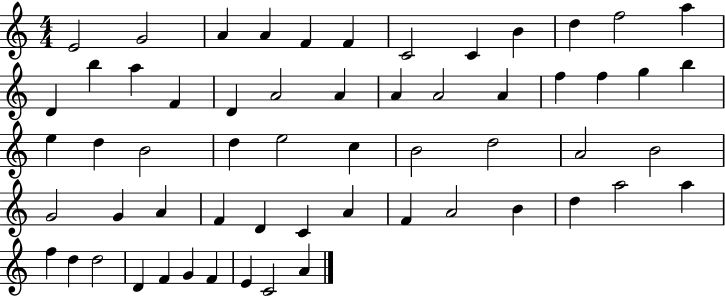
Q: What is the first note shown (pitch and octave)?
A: E4